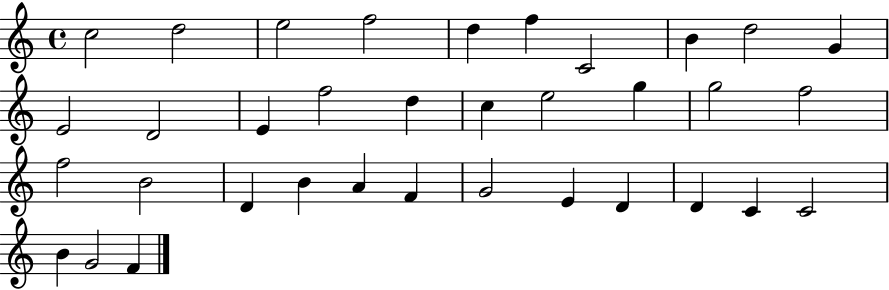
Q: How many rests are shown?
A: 0